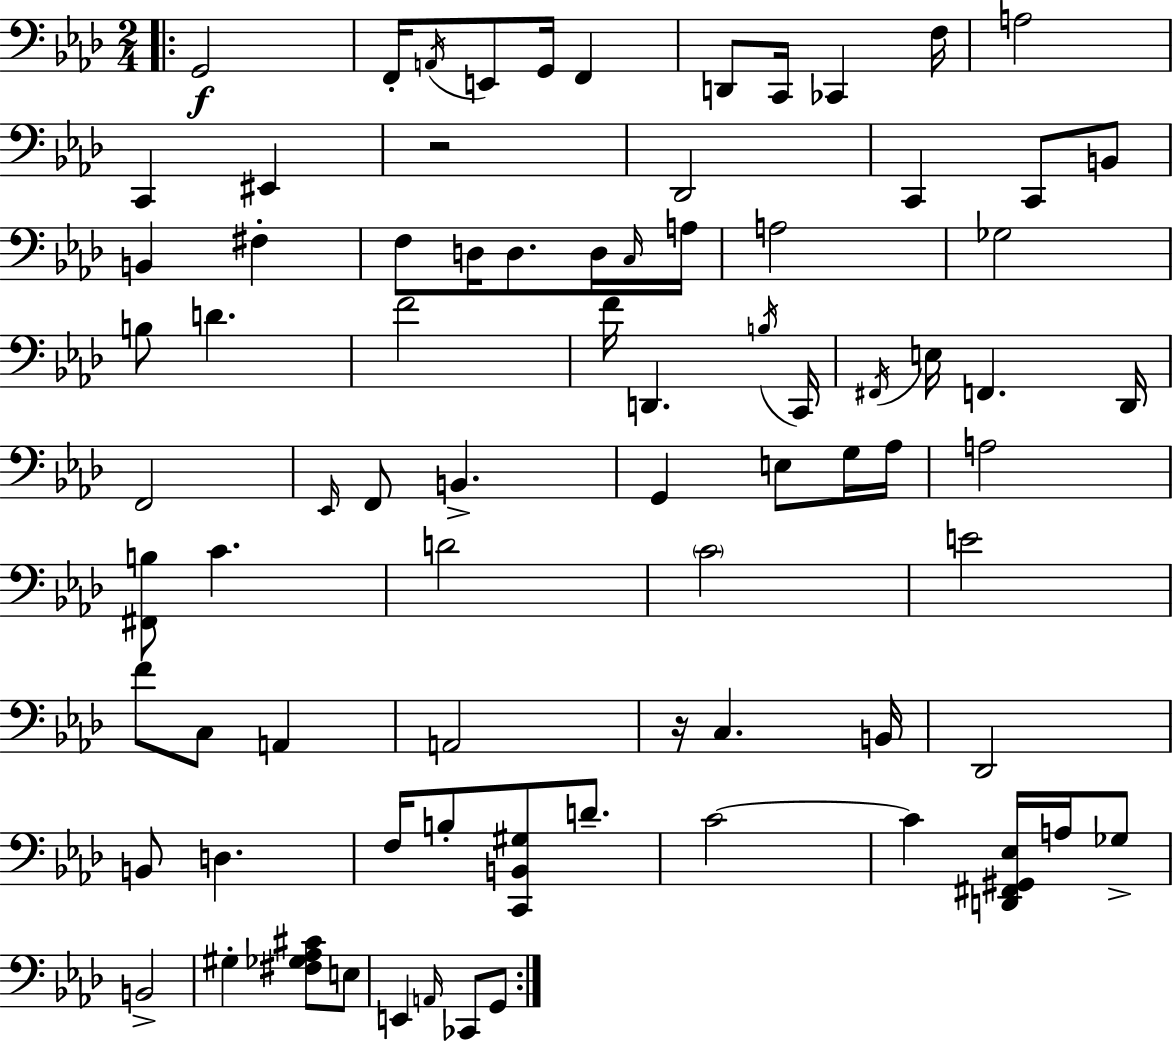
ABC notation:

X:1
T:
M:2/4
L:1/8
K:Fm clef=bass
|: !f!G,,4 | .F,,/2 {/=A,,/2} =E,, G,,/2 F,,2 | =D,, C,,/2 _C,,2 F,/2 | =A,4 |
C,,2 ^E,,2 | z4 | D,,4 | C,,2 C,, =B,, |
=B,,2 .^F,2 | F, =D,/2 =D,3/2 =D,/2 {C,/2} =A,/2 | =A,4 | _G,4 |
=B, =D3 | F4 | F/2 =D,,3 {/=B,/2} C,,/2 | {/^F,,/2} =E,/2 =F,,3 D,,/2 |
F,,4 | {E,,/2} F,, !accent!=B,,3 | G,,2 =E, G,/2 A,/2 | =A,4 |
[^F,,=B,] C3 | =D4 | C4 | =E4 |
F C, =A,,2 | =A,,4 | z/2 C,3 =B,,/2 | D,,4 |
=B,, =D,3 | F,/2 .=B, [C,,=B,,^G,] !tenuto!=D3/2 | C4- | C2 [=D,,^F,,^G,,E,]/2 =A,/2 !accent!_G, |
!accent!=B,,4 | .^G,2 [^F,_G,A,^C] =E, | =E,,2 {=A,,/2} _C,, G,, :|